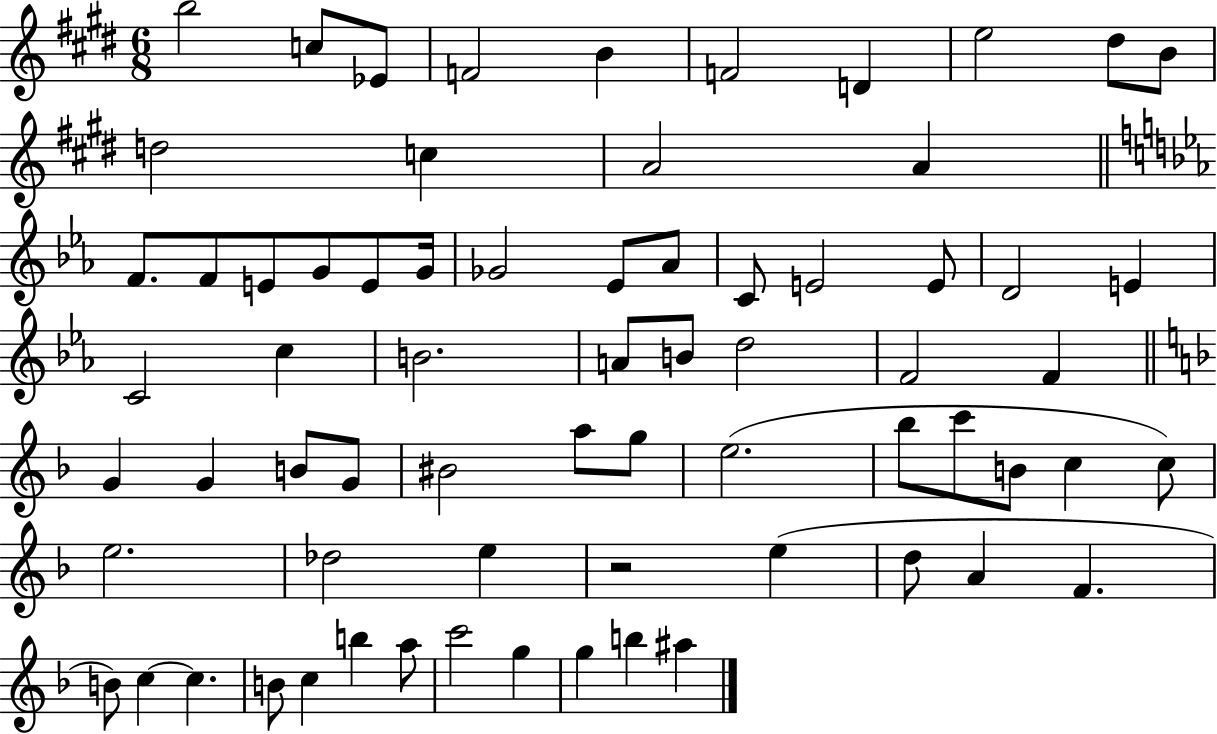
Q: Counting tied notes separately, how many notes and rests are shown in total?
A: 69